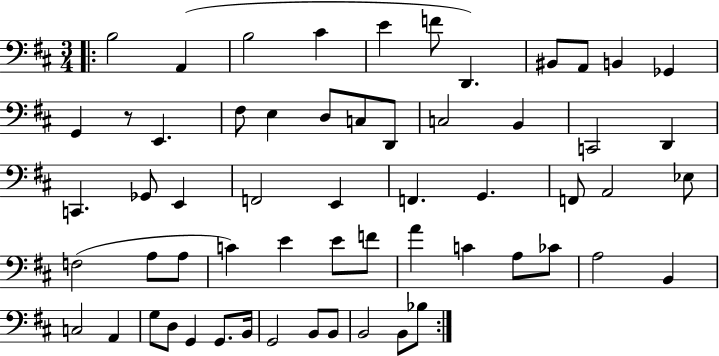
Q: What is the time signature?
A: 3/4